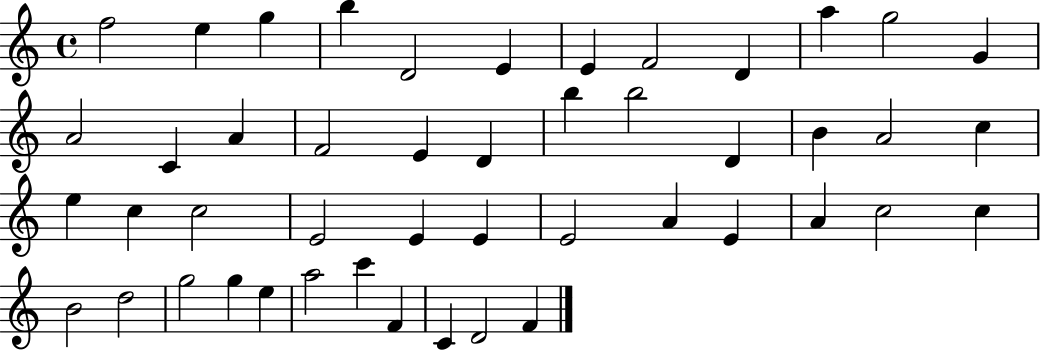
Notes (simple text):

F5/h E5/q G5/q B5/q D4/h E4/q E4/q F4/h D4/q A5/q G5/h G4/q A4/h C4/q A4/q F4/h E4/q D4/q B5/q B5/h D4/q B4/q A4/h C5/q E5/q C5/q C5/h E4/h E4/q E4/q E4/h A4/q E4/q A4/q C5/h C5/q B4/h D5/h G5/h G5/q E5/q A5/h C6/q F4/q C4/q D4/h F4/q